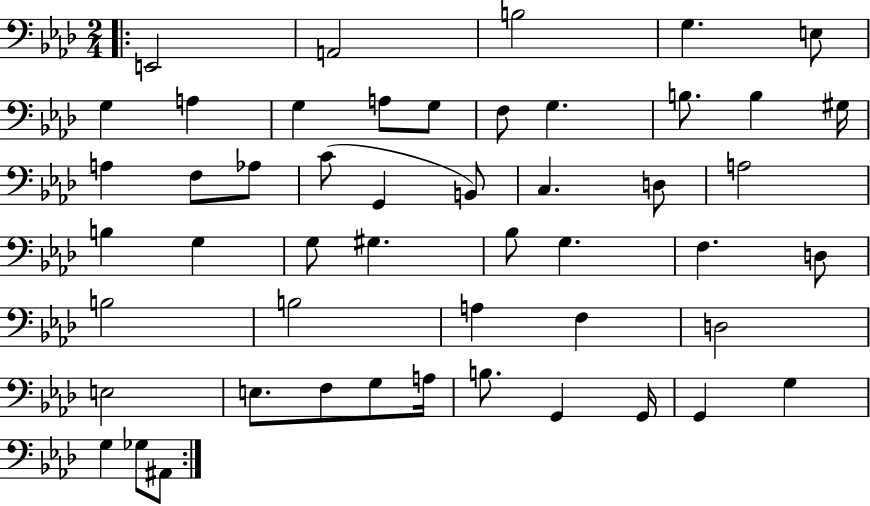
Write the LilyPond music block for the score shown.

{
  \clef bass
  \numericTimeSignature
  \time 2/4
  \key aes \major
  \repeat volta 2 { \bar ".|:" e,2 | a,2 | b2 | g4. e8 | \break g4 a4 | g4 a8 g8 | f8 g4. | b8. b4 gis16 | \break a4 f8 aes8 | c'8( g,4 b,8) | c4. d8 | a2 | \break b4 g4 | g8 gis4. | bes8 g4. | f4. d8 | \break b2 | b2 | a4 f4 | d2 | \break e2 | e8. f8 g8 a16 | b8. g,4 g,16 | g,4 g4 | \break g4 ges8 ais,8 | }
}